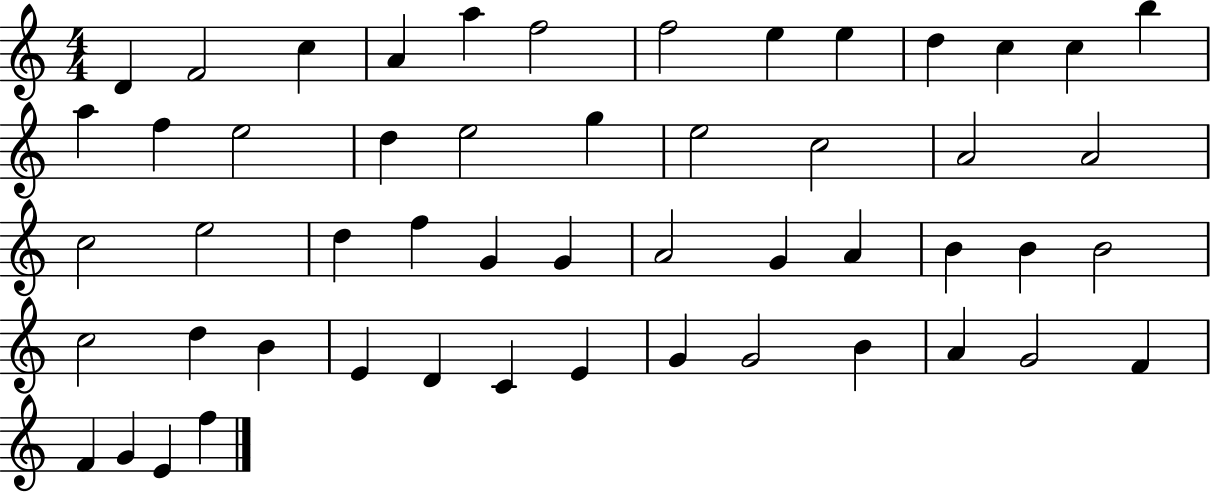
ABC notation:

X:1
T:
M:4/4
L:1/8
K:C
D2 F4 c2 | A2 a2 f4 | f4 e2 e2 | d2 c2 c2 b2 |
a2 f2 e4 | d2 e4 g2 | e4 c4 | A4 A4 |
c4 e4 | d2 f2 G2 G2 | A4 G2 A2 | B2 B2 B4 |
c4 d2 B2 | E2 D2 C2 E2 | G2 G4 B2 | A2 G4 F2 |
F2 G2 E2 f2 |]